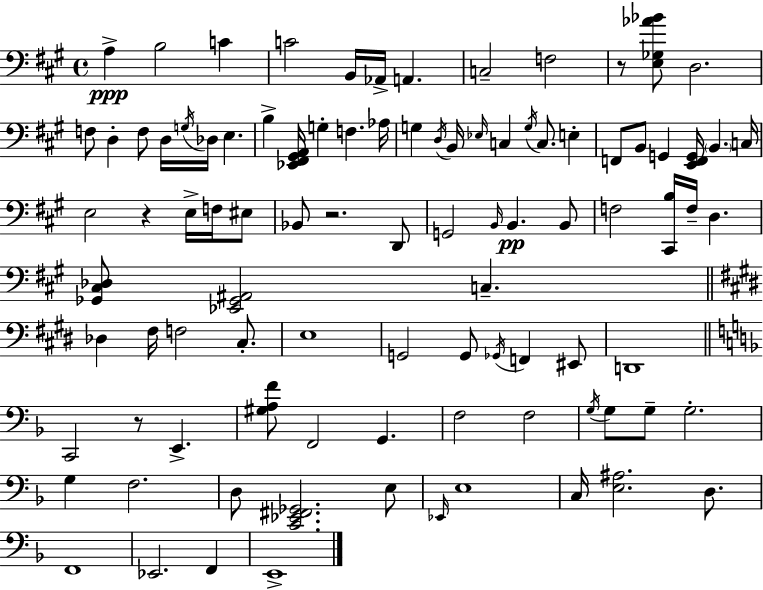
{
  \clef bass
  \time 4/4
  \defaultTimeSignature
  \key a \major
  a4->\ppp b2 c'4 | c'2 b,16 aes,16-> a,4. | c2-- f2 | r8 <e ges aes' bes'>8 d2. | \break f8 d4-. f8 d16 \acciaccatura { g16 } des16 e4. | b4-> <ees, fis, gis, a,>16 g4-. f4. aes16 | g4 \acciaccatura { d16 } b,16 \grace { ees16 } c4 \acciaccatura { g16 } c8. e4-. | f,8 b,8 g,4 <e, f, g,>16 \parenthesize b,4. c16 | \break e2 r4 e16-> f16 eis8 | bes,8 r2. d,8 | g,2 \grace { b,16 }\pp b,4. b,8 | f2 <cis, b>16 f16-- d4. | \break <ges, cis des>8 <ees, ges, ais,>2 c4.-- | \bar "||" \break \key e \major des4 fis16 f2 cis8.-. | e1 | g,2 g,8 \acciaccatura { ges,16 } f,4 eis,8 | d,1 | \break \bar "||" \break \key f \major c,2 r8 e,4.-> | <gis a f'>8 f,2 g,4. | f2 f2 | \acciaccatura { g16 } g8 g8-- g2.-. | \break g4 f2. | d8 <c, ees, fis, ges,>2. e8 | \grace { ees,16 } e1 | c16 <e ais>2. d8. | \break f,1 | ees,2. f,4 | e,1-> | \bar "|."
}